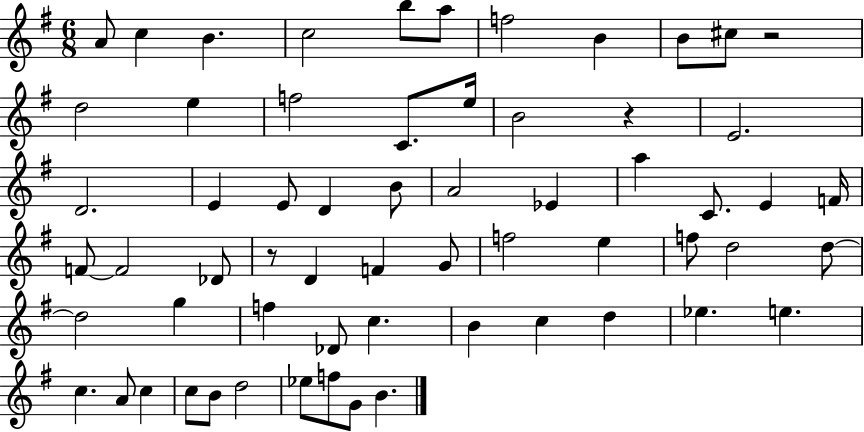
{
  \clef treble
  \numericTimeSignature
  \time 6/8
  \key g \major
  a'8 c''4 b'4. | c''2 b''8 a''8 | f''2 b'4 | b'8 cis''8 r2 | \break d''2 e''4 | f''2 c'8. e''16 | b'2 r4 | e'2. | \break d'2. | e'4 e'8 d'4 b'8 | a'2 ees'4 | a''4 c'8. e'4 f'16 | \break f'8~ f'2 des'8 | r8 d'4 f'4 g'8 | f''2 e''4 | f''8 d''2 d''8~ | \break d''2 g''4 | f''4 des'8 c''4. | b'4 c''4 d''4 | ees''4. e''4. | \break c''4. a'8 c''4 | c''8 b'8 d''2 | ees''8 f''8 g'8 b'4. | \bar "|."
}